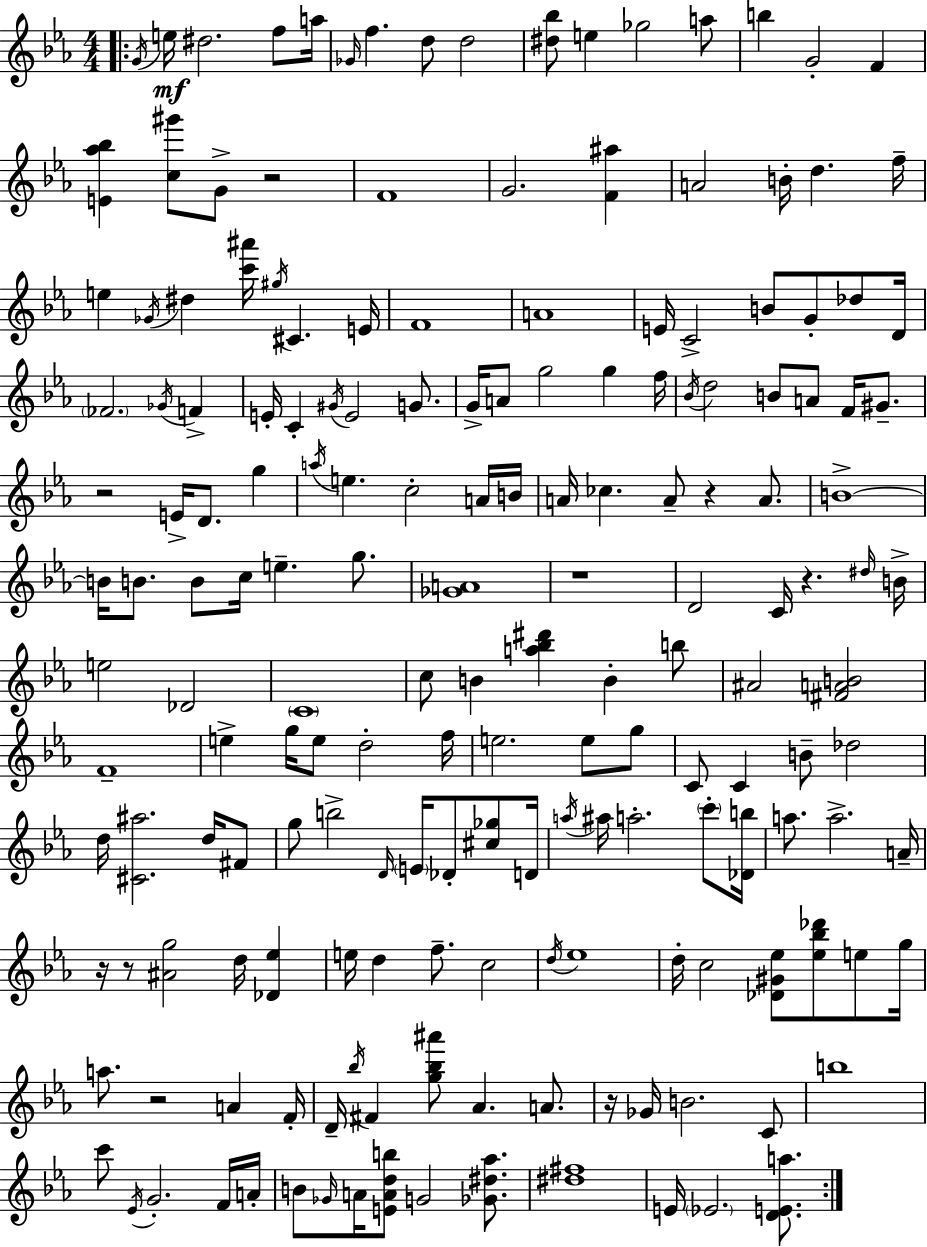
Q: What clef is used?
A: treble